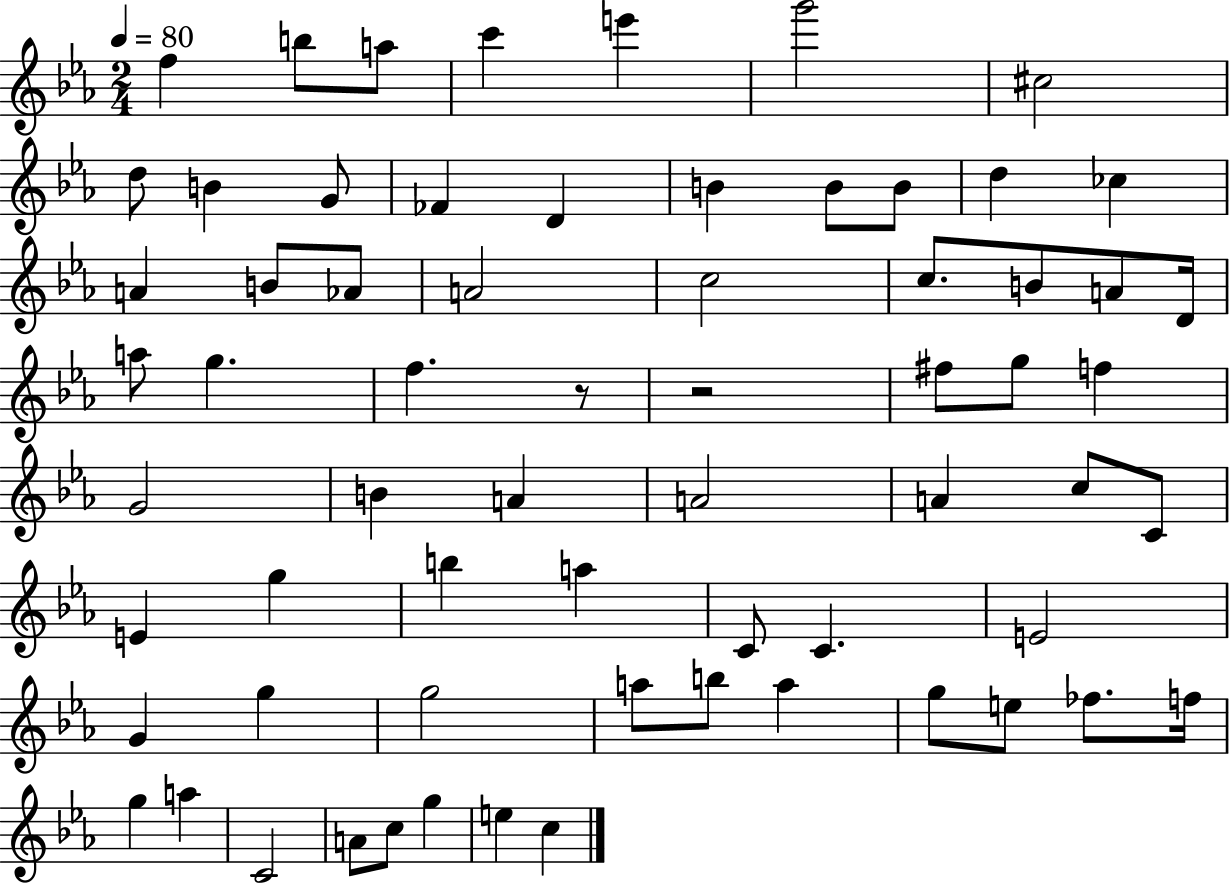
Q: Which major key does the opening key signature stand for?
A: Eb major